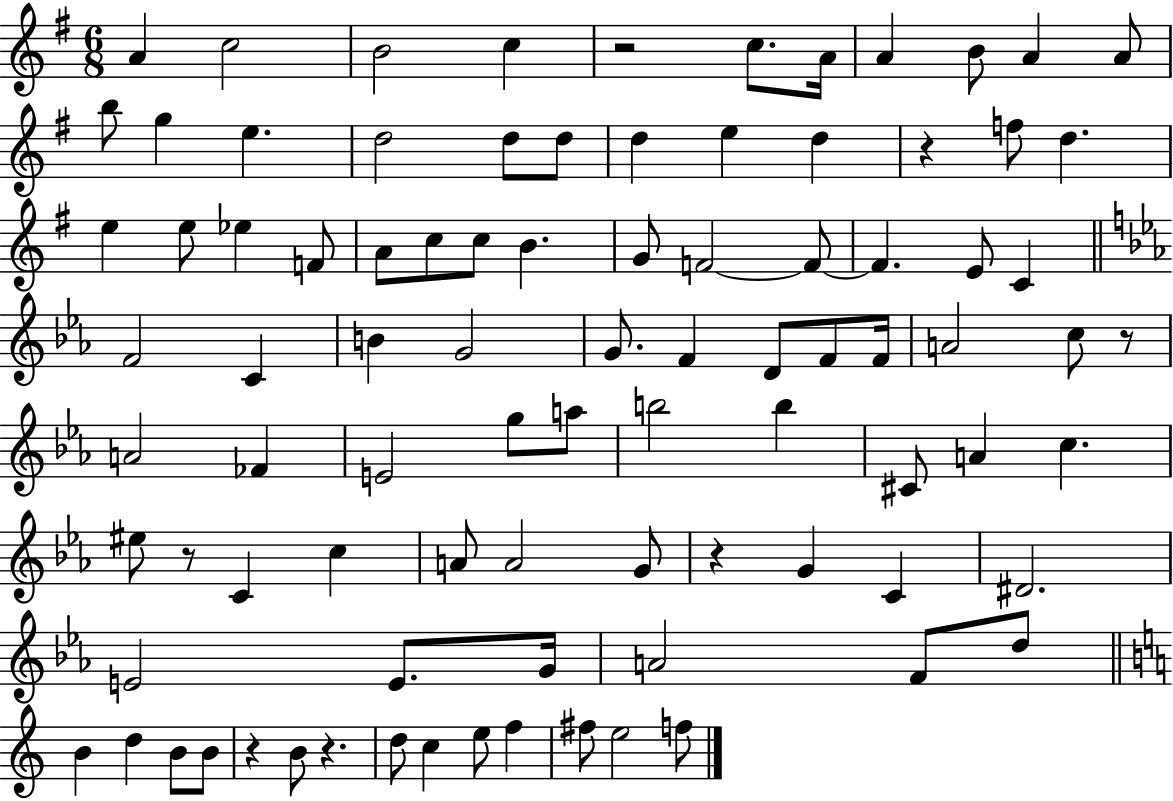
{
  \clef treble
  \numericTimeSignature
  \time 6/8
  \key g \major
  a'4 c''2 | b'2 c''4 | r2 c''8. a'16 | a'4 b'8 a'4 a'8 | \break b''8 g''4 e''4. | d''2 d''8 d''8 | d''4 e''4 d''4 | r4 f''8 d''4. | \break e''4 e''8 ees''4 f'8 | a'8 c''8 c''8 b'4. | g'8 f'2~ f'8~ | f'4. e'8 c'4 | \break \bar "||" \break \key c \minor f'2 c'4 | b'4 g'2 | g'8. f'4 d'8 f'8 f'16 | a'2 c''8 r8 | \break a'2 fes'4 | e'2 g''8 a''8 | b''2 b''4 | cis'8 a'4 c''4. | \break eis''8 r8 c'4 c''4 | a'8 a'2 g'8 | r4 g'4 c'4 | dis'2. | \break e'2 e'8. g'16 | a'2 f'8 d''8 | \bar "||" \break \key c \major b'4 d''4 b'8 b'8 | r4 b'8 r4. | d''8 c''4 e''8 f''4 | fis''8 e''2 f''8 | \break \bar "|."
}